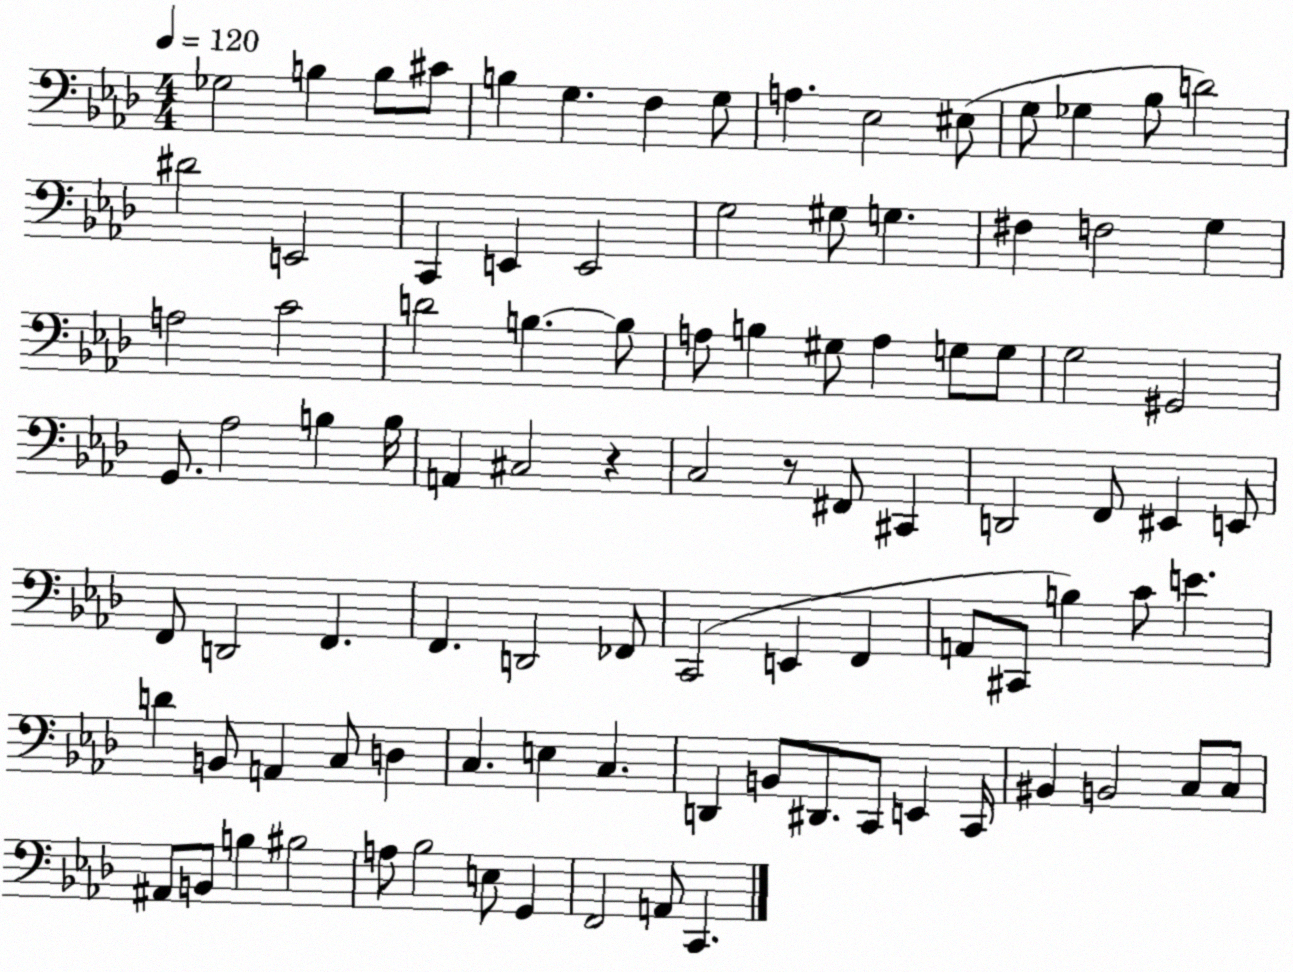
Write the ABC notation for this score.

X:1
T:
M:4/4
L:1/8
Q:1/4=120
K:Ab clef=bass
_G,4 =B,2 =B, ^C | =B,2 G,3 F,2 G, | =A,3 E,4 (^E, | G, _G,2 B, =D4) |
^D4 =E,,4 | C,,2 =E,,2 =E,,4 | G,4 ^G, =G,3 | ^F,2 =F,4 G,2 |
=A,4 C4 | =D4 =B,3- =B, | =A, =B,2 ^G, =A,2 =G, =G, | G,4 ^G,,4 |
G,,3/2 A,4 =B,2 =B,/2 | =A,,2 ^C,4 z2 | C,4 z ^F,, ^C,,2 | =D,,4 F,, ^E,,2 =E,, |
F,, =D,,4 F,,3 | F,,3 =D,,4 _F,, | (C,,4 =E,,2 F,,2 | =A,, ^C,, =B,2) =C =E3 |
=D2 =B,, =A,,2 C, =D,2 | C,3 =E,2 C,3 | =D,,2 =B,, ^D,,3/2 C,, =E,,2 C,,/2 | ^B,,2 =B,,4 C, C, |
^A,, =B,, =B,2 ^B,4 | =A, B,4 =E, G,,2 | F,,4 =A,, C,,3 |]